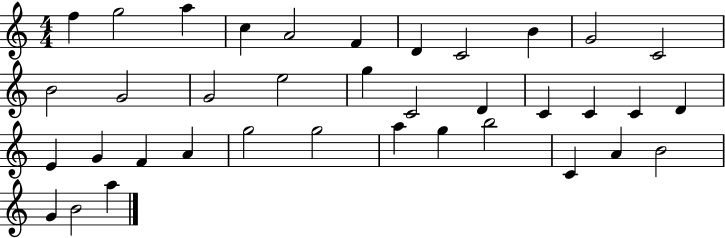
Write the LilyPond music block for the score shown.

{
  \clef treble
  \numericTimeSignature
  \time 4/4
  \key c \major
  f''4 g''2 a''4 | c''4 a'2 f'4 | d'4 c'2 b'4 | g'2 c'2 | \break b'2 g'2 | g'2 e''2 | g''4 c'2 d'4 | c'4 c'4 c'4 d'4 | \break e'4 g'4 f'4 a'4 | g''2 g''2 | a''4 g''4 b''2 | c'4 a'4 b'2 | \break g'4 b'2 a''4 | \bar "|."
}